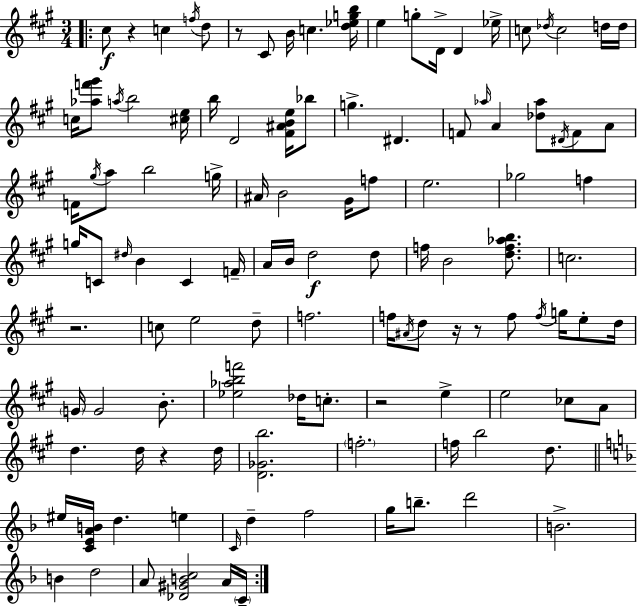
X:1
T:
M:3/4
L:1/8
K:A
|: !f!c z2 =c2 {/=f/2} d | z C B/2 =c3 [d_e=gb]/2 | e2 .=g !accent!D/2 D2 !accent!_e/2 | =c {/_d/2} =c4 =d/2 =d/2 |
=c/2 [_a=f'g'] {/=a/2} b4 [^ce]/2 | b/2 D4 [F^ABe]/2 _b | !accent!=g3 ^D3 | =F {_a/2} =A2 [_d_a] {/^D/2} =F =A |
=F/2 {/g/2} a b4 !accent!=g/2 | ^A/2 B4 G/2 =f | e6 | _g4 =f2 |
=g/2 =C {^d/2} B2 =C2 !tenuto!=F/2 | A/2 B/2 !f!d4 d | =f/2 B4 [d=f_ab]3/2 | =c6 |
z6 | =c e4 !tenuto!d | =f6 | =f/2 {/^A/2} d z/2 z =f {/=f/2} =g/2 .e d/2 |
=G/2 =G4 .B3/2 | [_e_ab=f']4 _d/2 .=c3/2 | z4 !accent!e2 | e4 _c A |
d3 d/2 z2 d/2 | [D_Gb]6 | .=f6 | =f/2 b4 d3/2 ||
K:F
^e/2 [C=EA=B]/2 d3 =e2 | {C/2} !tenuto!d2 f4 | g/2 !tenuto!=b3/2 d'4 | !accent!=B6 |
=B2 d4 | A [_D^G=Bc]4 A/2 !tenuto!C/2 :|